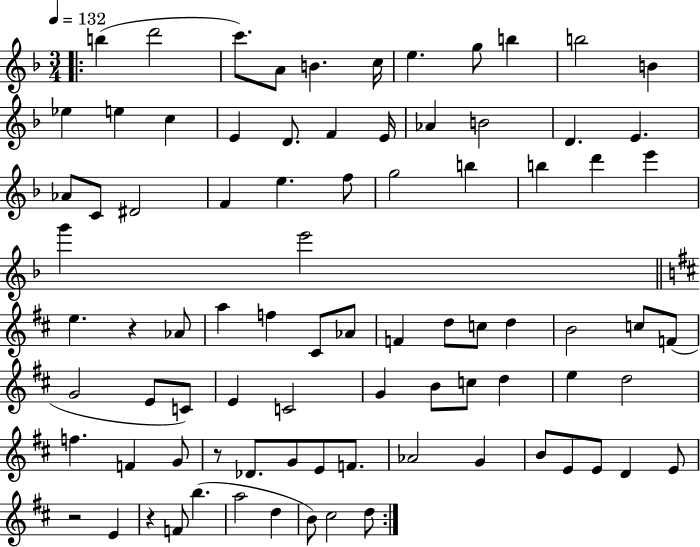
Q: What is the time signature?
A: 3/4